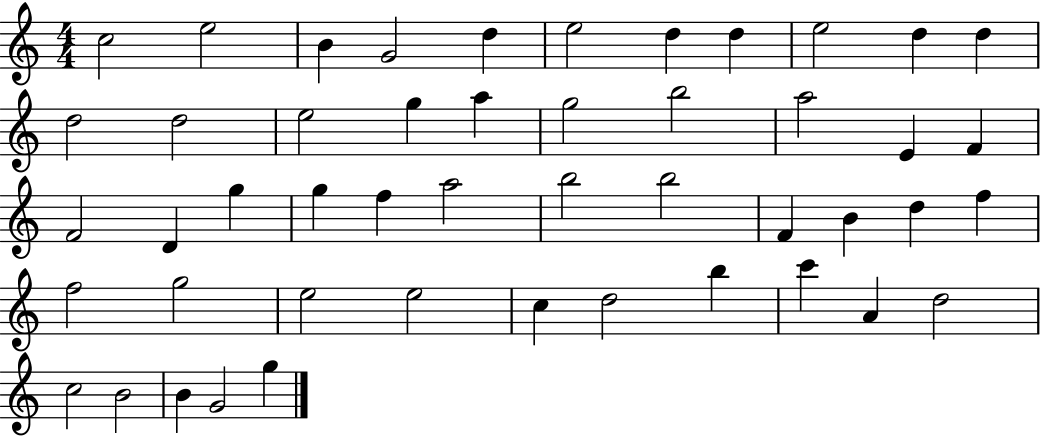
{
  \clef treble
  \numericTimeSignature
  \time 4/4
  \key c \major
  c''2 e''2 | b'4 g'2 d''4 | e''2 d''4 d''4 | e''2 d''4 d''4 | \break d''2 d''2 | e''2 g''4 a''4 | g''2 b''2 | a''2 e'4 f'4 | \break f'2 d'4 g''4 | g''4 f''4 a''2 | b''2 b''2 | f'4 b'4 d''4 f''4 | \break f''2 g''2 | e''2 e''2 | c''4 d''2 b''4 | c'''4 a'4 d''2 | \break c''2 b'2 | b'4 g'2 g''4 | \bar "|."
}